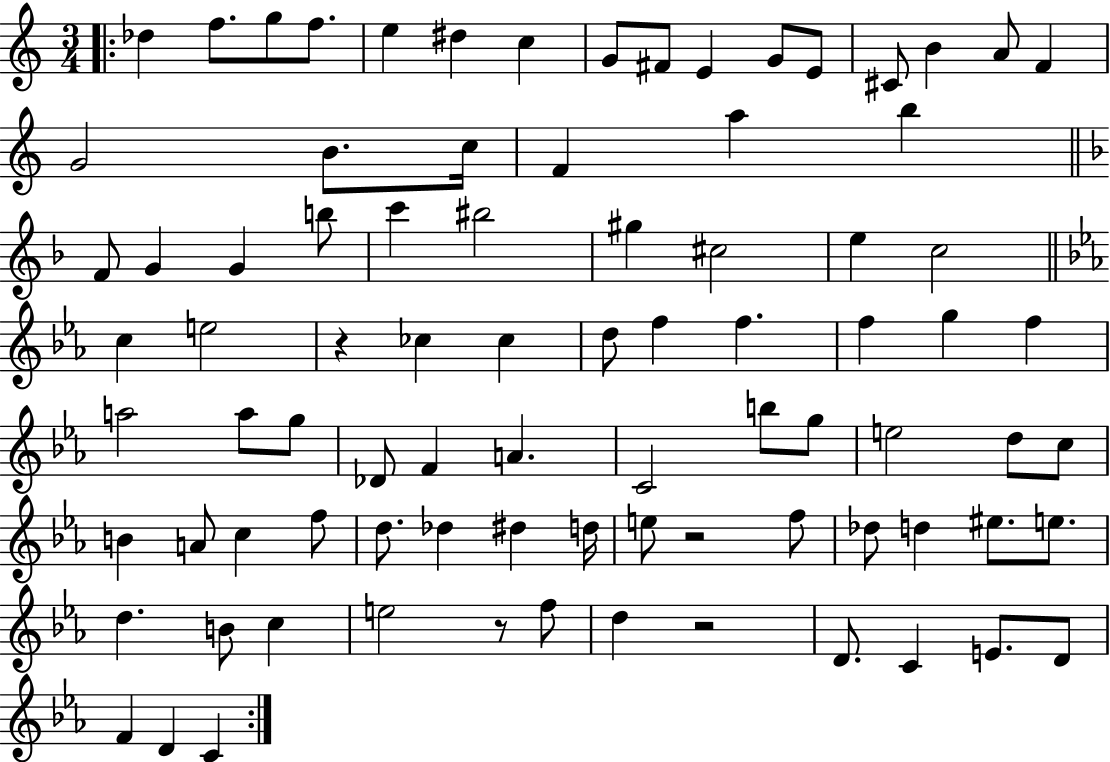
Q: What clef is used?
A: treble